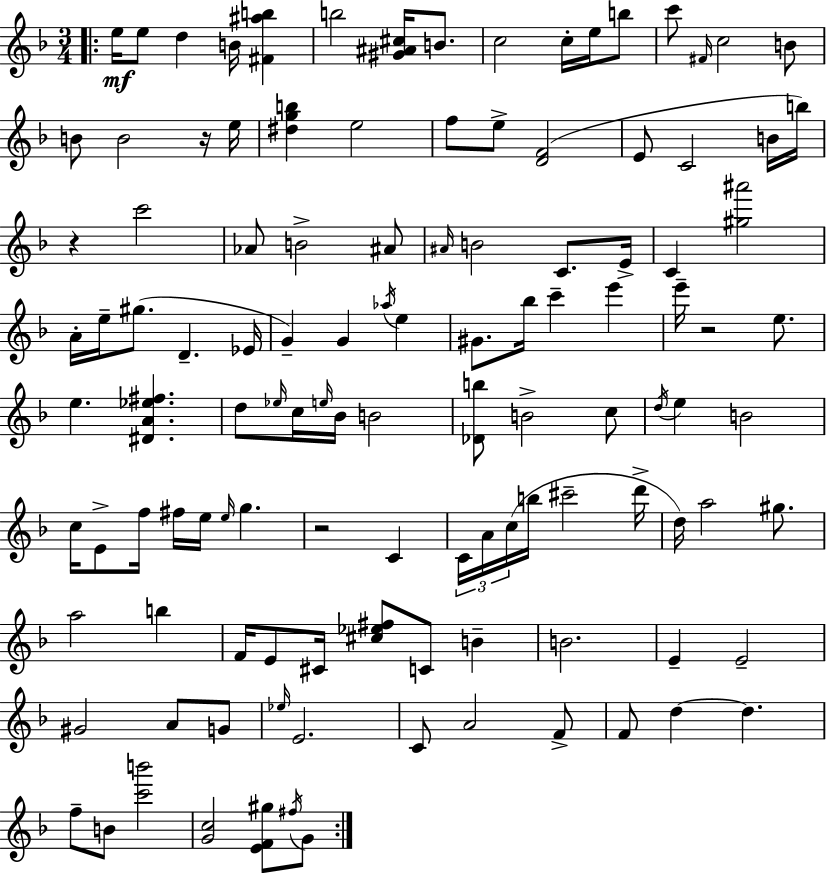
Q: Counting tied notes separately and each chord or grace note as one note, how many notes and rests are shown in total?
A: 117